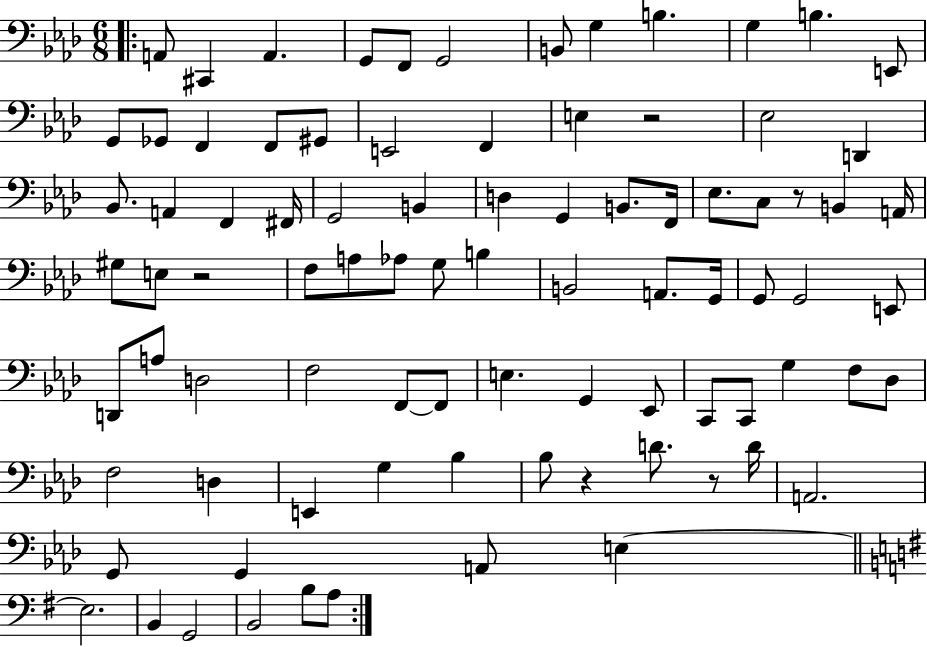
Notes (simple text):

A2/e C#2/q A2/q. G2/e F2/e G2/h B2/e G3/q B3/q. G3/q B3/q. E2/e G2/e Gb2/e F2/q F2/e G#2/e E2/h F2/q E3/q R/h Eb3/h D2/q Bb2/e. A2/q F2/q F#2/s G2/h B2/q D3/q G2/q B2/e. F2/s Eb3/e. C3/e R/e B2/q A2/s G#3/e E3/e R/h F3/e A3/e Ab3/e G3/e B3/q B2/h A2/e. G2/s G2/e G2/h E2/e D2/e A3/e D3/h F3/h F2/e F2/e E3/q. G2/q Eb2/e C2/e C2/e G3/q F3/e Db3/e F3/h D3/q E2/q G3/q Bb3/q Bb3/e R/q D4/e. R/e D4/s A2/h. G2/e G2/q A2/e E3/q E3/h. B2/q G2/h B2/h B3/e A3/e